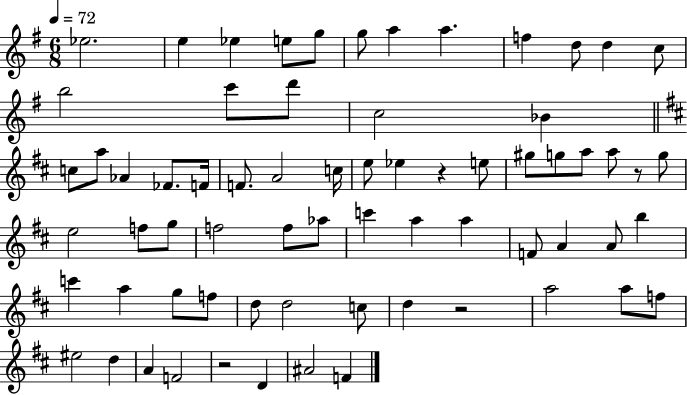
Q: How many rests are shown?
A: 4